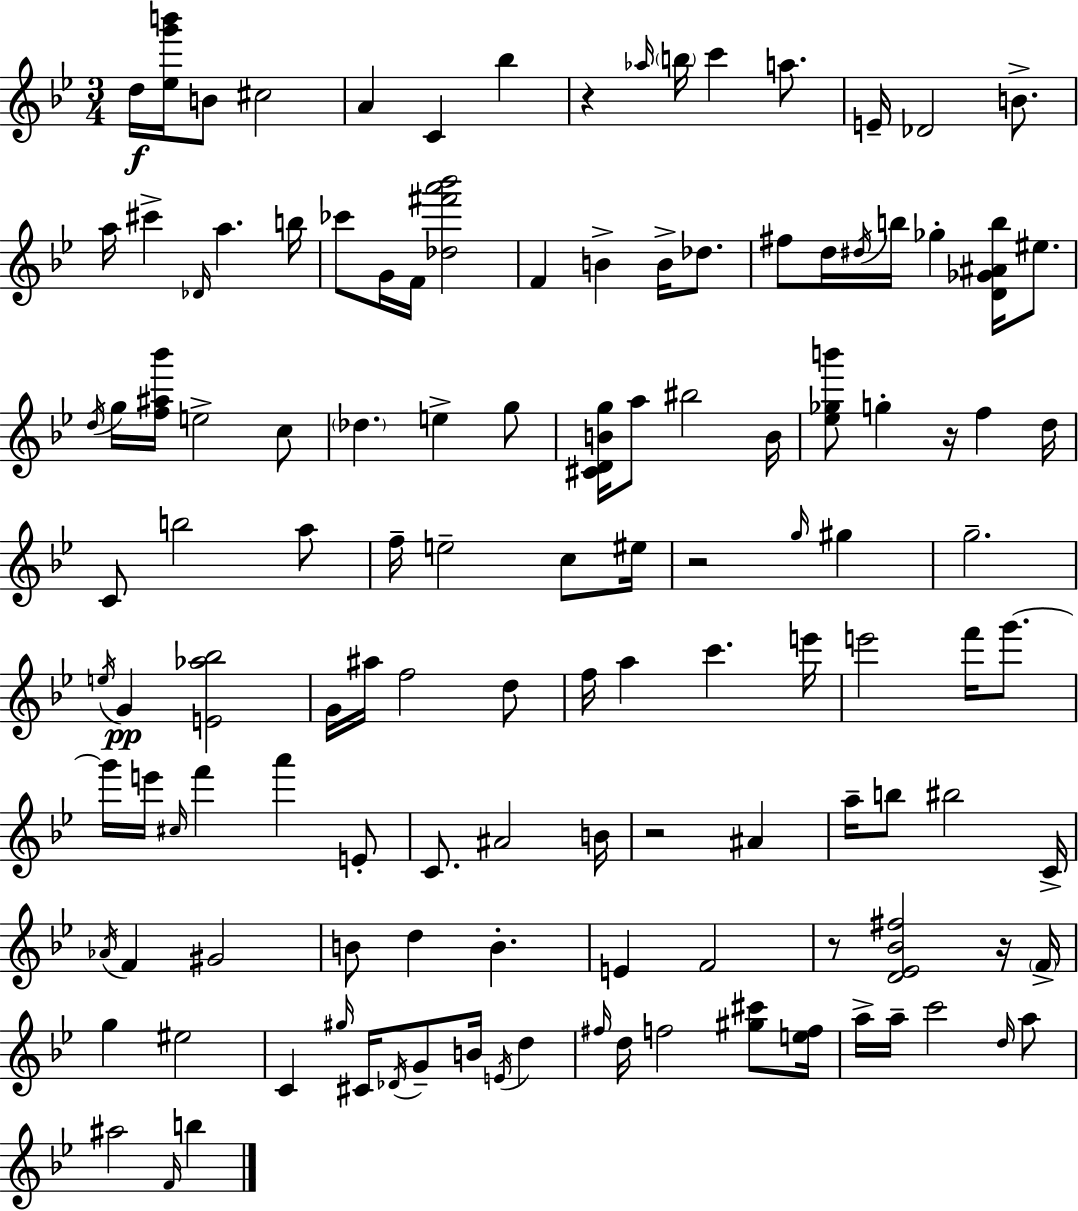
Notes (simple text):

D5/s [Eb5,G6,B6]/s B4/e C#5/h A4/q C4/q Bb5/q R/q {Ab5/s} B5/s C6/q A5/e. E4/s Db4/h B4/e. A5/s C#6/q {Db4/s} A5/q. B5/s Cb6/e G4/s F4/s [Db5,F#6,A6,Bb6]/h F4/q B4/q B4/s Db5/e. F#5/e D5/s {D#5/s} B5/s Gb5/q [D4,Gb4,A#4,B5]/s E#5/e. {D5/s} G5/s [F5,A#5,Bb6]/s E5/h C5/e Db5/q. E5/q G5/e [C#4,D4,B4,G5]/s A5/e B#5/h B4/s [Eb5,Gb5,B6]/e G5/q R/s F5/q D5/s C4/e B5/h A5/e F5/s E5/h C5/e E#5/s R/h {G5/s} G#5/q G5/h. {E5/s} G4/q [E4,Ab5,Bb5]/h G4/s A#5/s F5/h D5/e F5/s A5/q C6/q. E6/s E6/h F6/s G6/e. G6/s E6/s {C#5/s} F6/q A6/q E4/e C4/e. A#4/h B4/s R/h A#4/q A5/s B5/e B#5/h C4/s {Ab4/s} F4/q G#4/h B4/e D5/q B4/q. E4/q F4/h R/e [D4,Eb4,Bb4,F#5]/h R/s F4/s G5/q E#5/h C4/q {G#5/s} C#4/s {Db4/s} G4/e B4/s {E4/s} D5/q {F#5/s} D5/s F5/h [G#5,C#6]/e [E5,F5]/s A5/s A5/s C6/h {D5/s} A5/e A#5/h {F4/s} B5/q